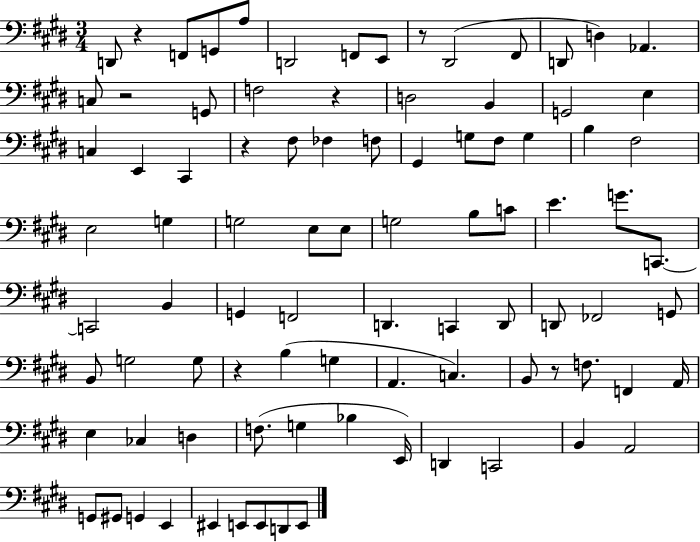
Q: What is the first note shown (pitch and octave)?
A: D2